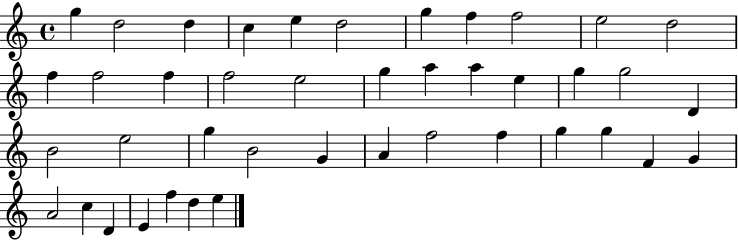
G5/q D5/h D5/q C5/q E5/q D5/h G5/q F5/q F5/h E5/h D5/h F5/q F5/h F5/q F5/h E5/h G5/q A5/q A5/q E5/q G5/q G5/h D4/q B4/h E5/h G5/q B4/h G4/q A4/q F5/h F5/q G5/q G5/q F4/q G4/q A4/h C5/q D4/q E4/q F5/q D5/q E5/q